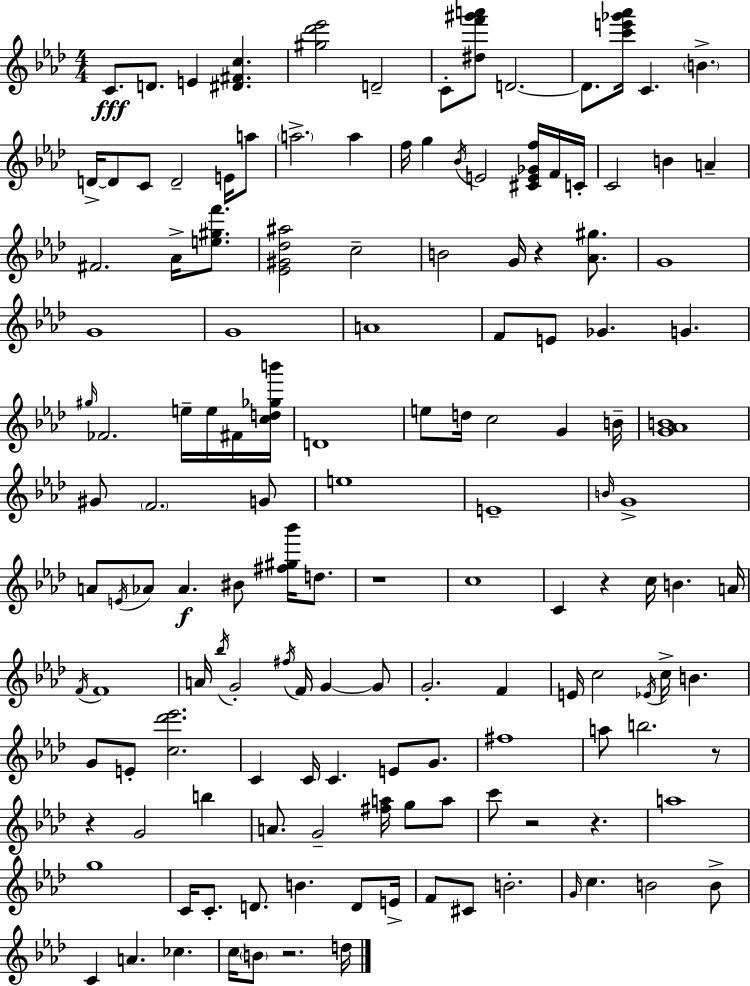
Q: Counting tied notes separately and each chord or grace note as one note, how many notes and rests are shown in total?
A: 143